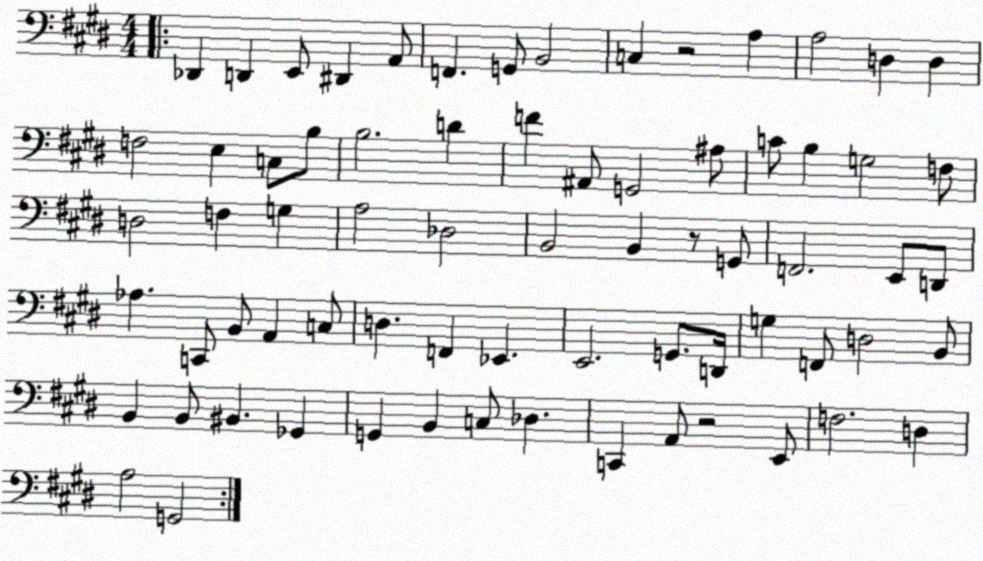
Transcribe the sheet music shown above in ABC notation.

X:1
T:
M:4/4
L:1/8
K:E clef=bass
|: _D,,2 =D,,2 E,, ^D,,2 A,, | =F,,3 =G,, B,,4 | =C,2 z4 A,2 | A,4 =D,2 =D,2 |
=F,4 E,2 =C, B, | B,6 =D2 | =F2 ^A,, =G,,4 ^A, | =C B,2 =G,4 =F, |
=D,4 =F,2 =G,2 | A,4 _D,4 | B,,4 B,,2 z =G,, | =F,,6 E,, =D,, |
_A,3 =C,, B,, =A,,2 =C, | =D,3 =F,,2 _E,,3 | E,,6 =G,,3/2 =D,,/2 | =G,2 =F,, =D,4 B,, |
B,,2 B,, ^B,,3 _G,,2 | =G,,2 B,,2 =C, _D,3 | =C,,2 A,, z4 E,, | =F,6 =D,2 |
A,4 =G,,4 :|